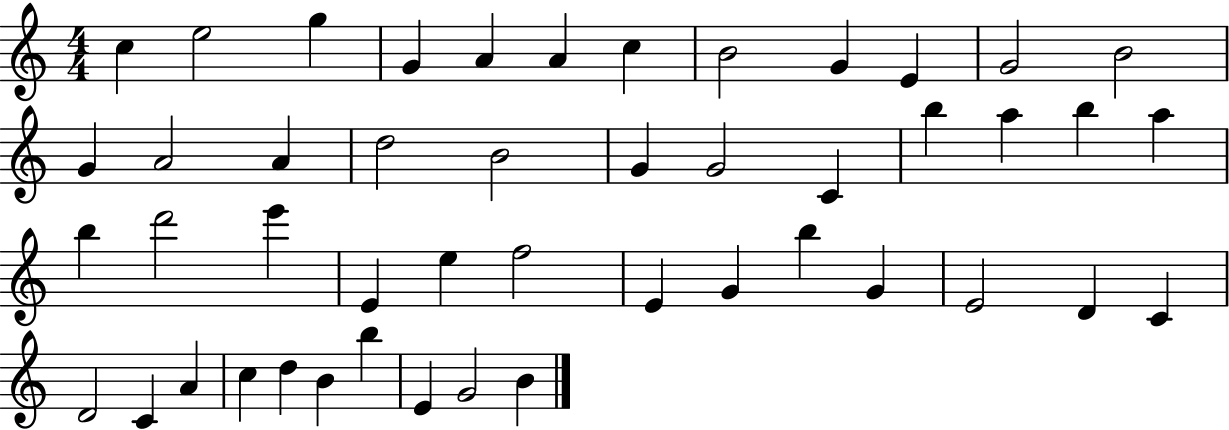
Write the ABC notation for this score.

X:1
T:
M:4/4
L:1/8
K:C
c2 e4 g2 | G2 A2 A2 c2 | B4 G2 E2 | G4 B4 |
G2 A4 A2 | d4 B4 | G2 G4 C2 | b2 a2 b2 a2 |
b2 d'4 e'2 | E2 e2 f4 | E2 G2 b2 G2 | E4 D2 C2 |
D4 C2 A2 | c2 d2 B2 b2 | E2 G4 B2 |]